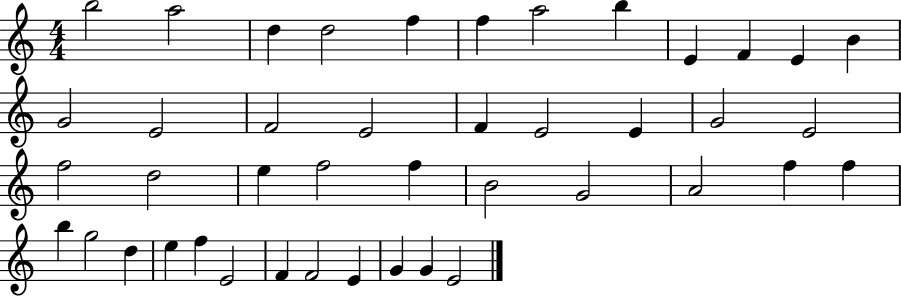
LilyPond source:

{
  \clef treble
  \numericTimeSignature
  \time 4/4
  \key c \major
  b''2 a''2 | d''4 d''2 f''4 | f''4 a''2 b''4 | e'4 f'4 e'4 b'4 | \break g'2 e'2 | f'2 e'2 | f'4 e'2 e'4 | g'2 e'2 | \break f''2 d''2 | e''4 f''2 f''4 | b'2 g'2 | a'2 f''4 f''4 | \break b''4 g''2 d''4 | e''4 f''4 e'2 | f'4 f'2 e'4 | g'4 g'4 e'2 | \break \bar "|."
}